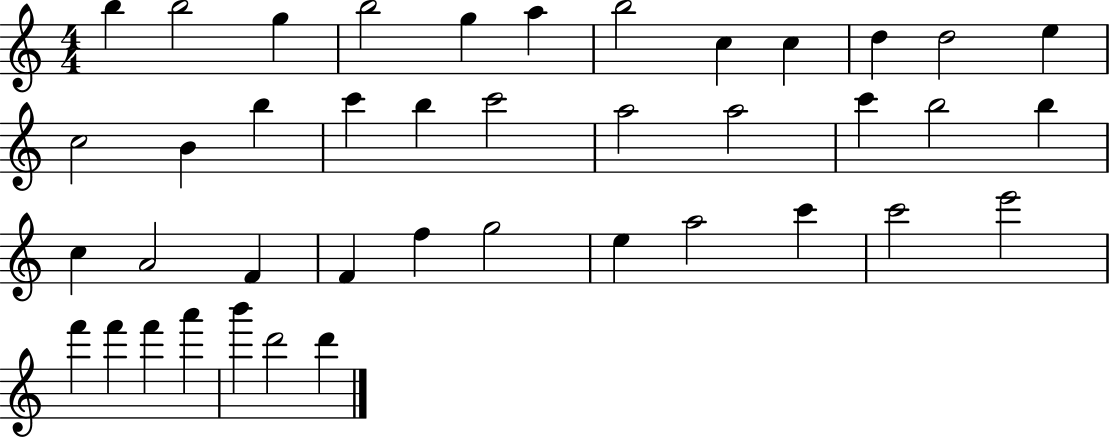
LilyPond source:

{
  \clef treble
  \numericTimeSignature
  \time 4/4
  \key c \major
  b''4 b''2 g''4 | b''2 g''4 a''4 | b''2 c''4 c''4 | d''4 d''2 e''4 | \break c''2 b'4 b''4 | c'''4 b''4 c'''2 | a''2 a''2 | c'''4 b''2 b''4 | \break c''4 a'2 f'4 | f'4 f''4 g''2 | e''4 a''2 c'''4 | c'''2 e'''2 | \break f'''4 f'''4 f'''4 a'''4 | b'''4 d'''2 d'''4 | \bar "|."
}